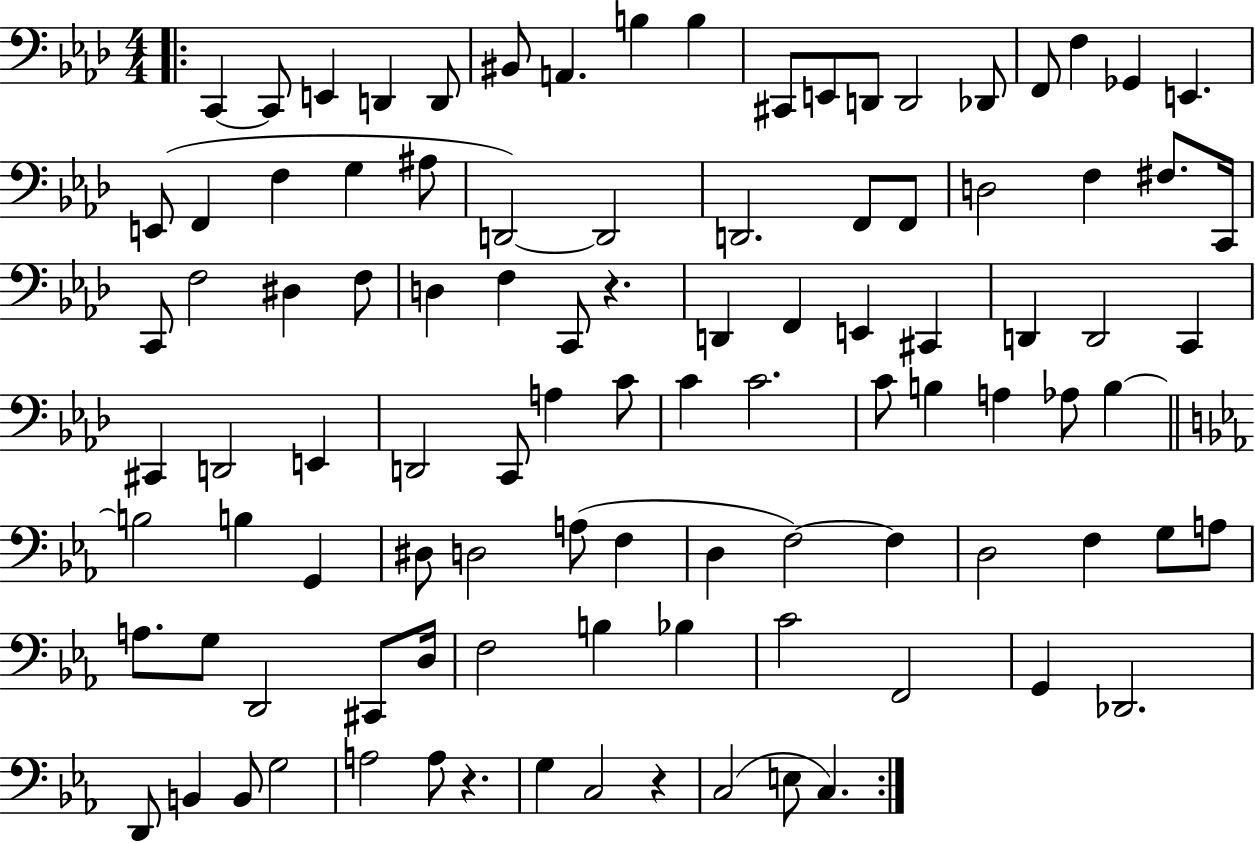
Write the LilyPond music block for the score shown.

{
  \clef bass
  \numericTimeSignature
  \time 4/4
  \key aes \major
  \repeat volta 2 { \bar ".|:" c,4~ c,8 e,4 d,4 d,8 | bis,8 a,4. b4 b4 | cis,8 e,8 d,8 d,2 des,8 | f,8 f4 ges,4 e,4. | \break e,8( f,4 f4 g4 ais8 | d,2~) d,2 | d,2. f,8 f,8 | d2 f4 fis8. c,16 | \break c,8 f2 dis4 f8 | d4 f4 c,8 r4. | d,4 f,4 e,4 cis,4 | d,4 d,2 c,4 | \break cis,4 d,2 e,4 | d,2 c,8 a4 c'8 | c'4 c'2. | c'8 b4 a4 aes8 b4~ | \break \bar "||" \break \key ees \major b2 b4 g,4 | dis8 d2 a8( f4 | d4 f2~) f4 | d2 f4 g8 a8 | \break a8. g8 d,2 cis,8 d16 | f2 b4 bes4 | c'2 f,2 | g,4 des,2. | \break d,8 b,4 b,8 g2 | a2 a8 r4. | g4 c2 r4 | c2( e8 c4.) | \break }
}